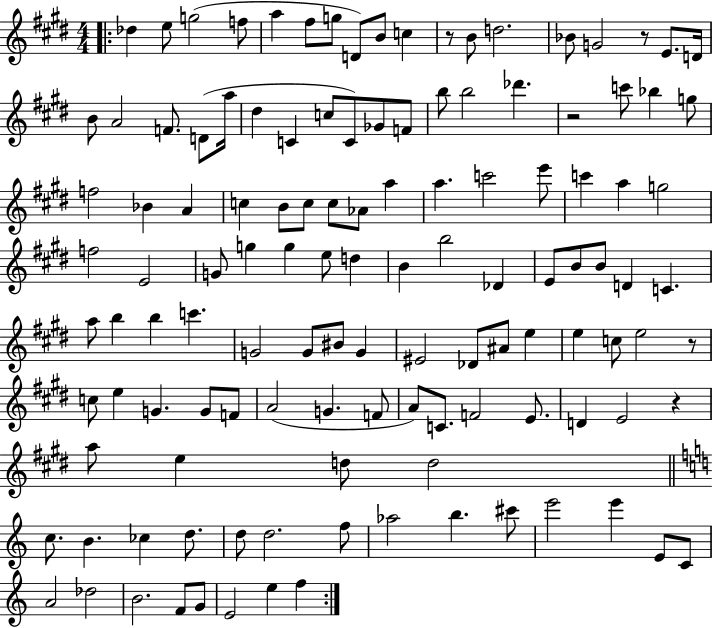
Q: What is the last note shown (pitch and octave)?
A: F5